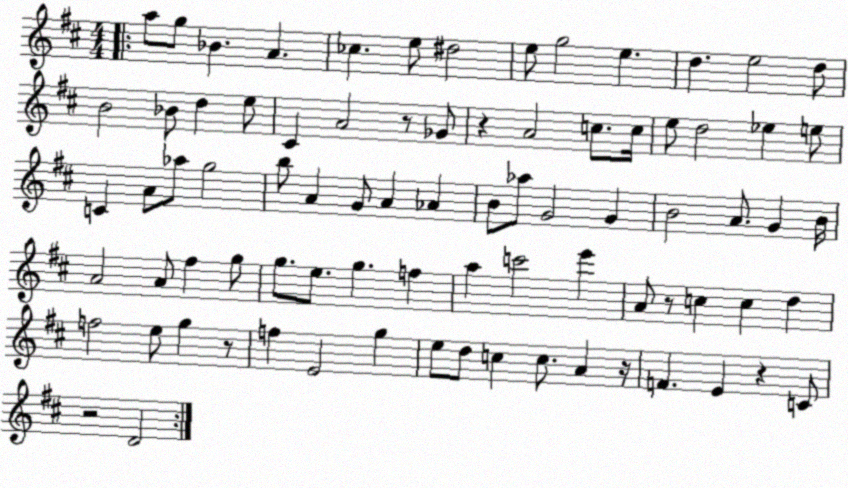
X:1
T:
M:4/4
L:1/8
K:D
|: a g _B3 A3 | _c3 e ^d4 | e g4 e3 | d3 e4 d |
B4 _B d2 e | C2 A4 z _G | z2 A4 =c3/2 =c/2 | e d4 _e2 =e |
=C2 A _a g4 | b A2 G A2 _A2 | B _a G4 G2 | B4 A3/2 G2 B/2 |
A4 A f2 g | g3/2 e3/2 g3 =f2 | a2 =c'4 e'2 | A z =c2 =c2 d2 |
=f4 e g2 z | =f2 E4 g2 | e d =c2 =c3/2 A2 z/2 | =F3 E2 z2 =C |
z4 D4 :|